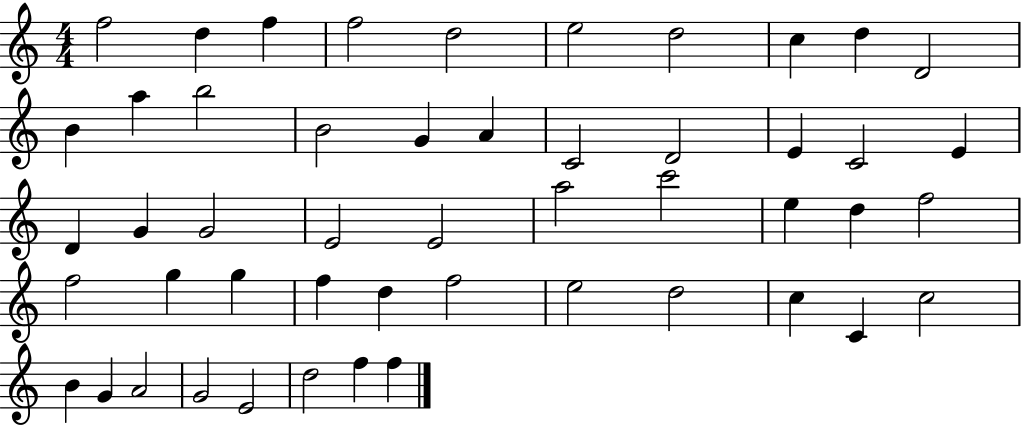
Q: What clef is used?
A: treble